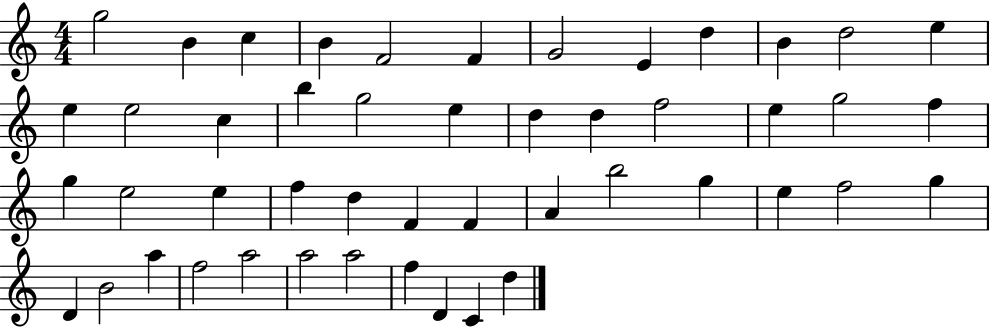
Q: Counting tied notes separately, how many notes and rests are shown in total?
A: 48